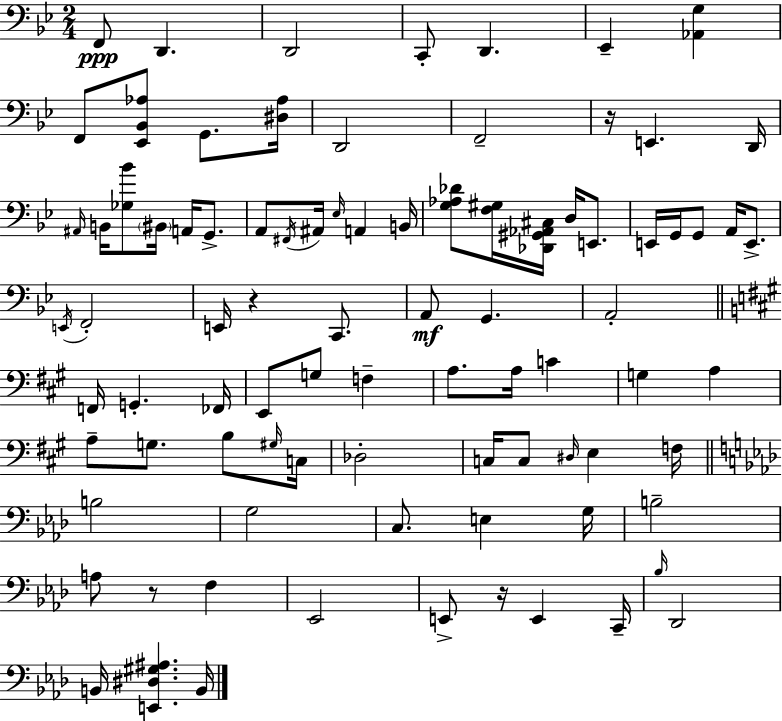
F2/e D2/q. D2/h C2/e D2/q. Eb2/q [Ab2,G3]/q F2/e [Eb2,Bb2,Ab3]/e G2/e. [D#3,Ab3]/s D2/h F2/h R/s E2/q. D2/s {A#2/s} B2/s [Gb3,Bb4]/e B#2/s A2/s G2/e. A2/e {F#2/s} A#2/s {Eb3/s} A2/q B2/s [G3,Ab3,Db4]/e [F3,G#3]/s [Db2,G#2,Ab2,C#3]/s D3/s E2/e. E2/s G2/s G2/e A2/s E2/e. {E2/s} F2/h E2/s R/q C2/e. A2/e G2/q. A2/h F2/s G2/q. Fb2/s E2/e G3/e F3/q A3/e. A3/s C4/q G3/q A3/q A3/e G3/e. B3/e {G#3/s} C3/s Db3/h C3/s C3/e {D#3/s} E3/q F3/s B3/h G3/h C3/e. E3/q G3/s B3/h A3/e R/e F3/q Eb2/h E2/e R/s E2/q C2/s {Bb3/s} Db2/h B2/s [E2,D#3,G#3,A#3]/q. B2/s